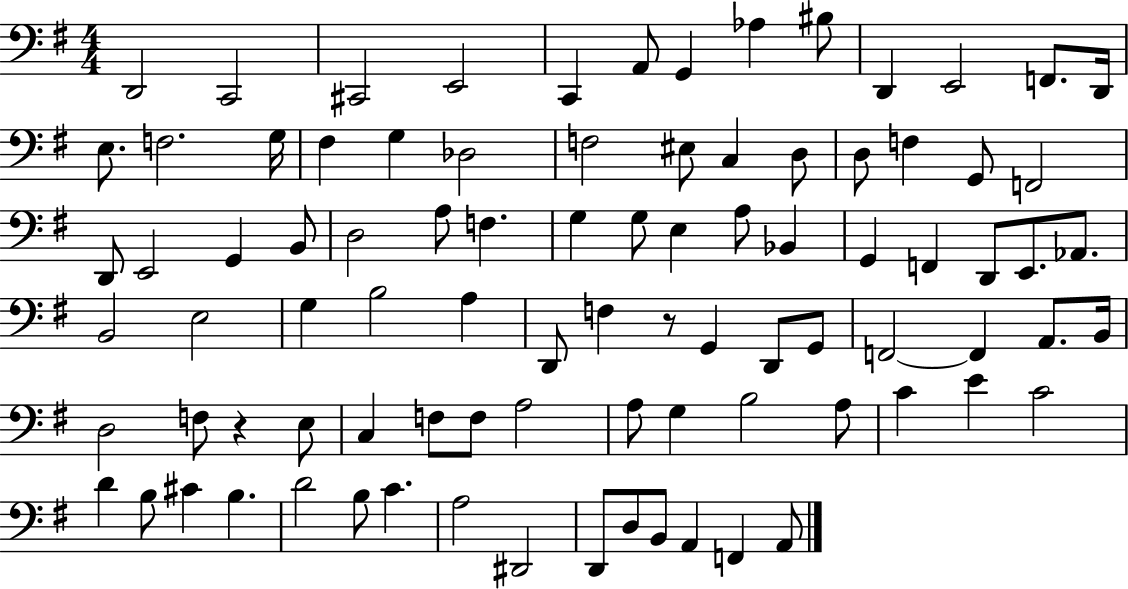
D2/h C2/h C#2/h E2/h C2/q A2/e G2/q Ab3/q B#3/e D2/q E2/h F2/e. D2/s E3/e. F3/h. G3/s F#3/q G3/q Db3/h F3/h E#3/e C3/q D3/e D3/e F3/q G2/e F2/h D2/e E2/h G2/q B2/e D3/h A3/e F3/q. G3/q G3/e E3/q A3/e Bb2/q G2/q F2/q D2/e E2/e. Ab2/e. B2/h E3/h G3/q B3/h A3/q D2/e F3/q R/e G2/q D2/e G2/e F2/h F2/q A2/e. B2/s D3/h F3/e R/q E3/e C3/q F3/e F3/e A3/h A3/e G3/q B3/h A3/e C4/q E4/q C4/h D4/q B3/e C#4/q B3/q. D4/h B3/e C4/q. A3/h D#2/h D2/e D3/e B2/e A2/q F2/q A2/e